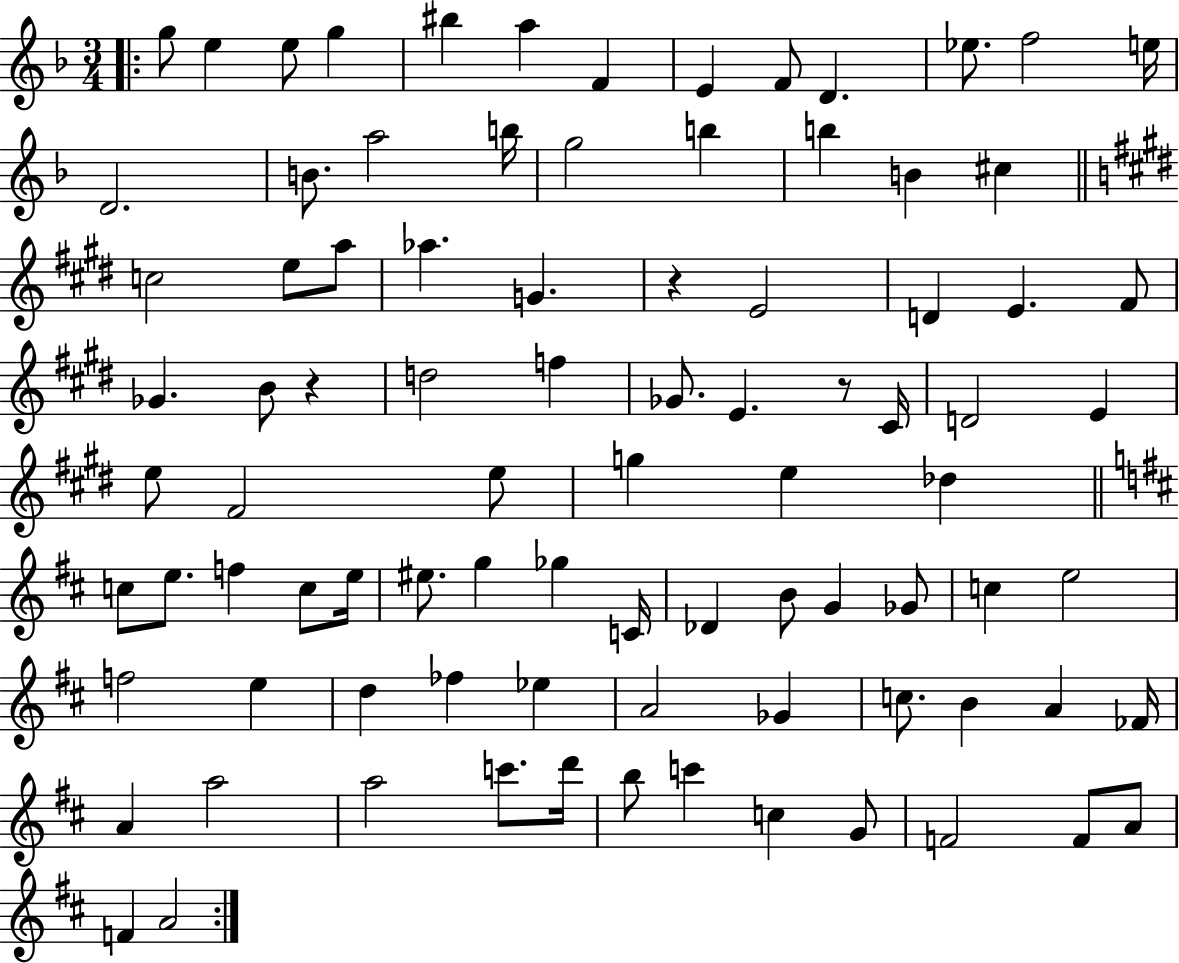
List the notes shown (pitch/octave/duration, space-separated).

G5/e E5/q E5/e G5/q B#5/q A5/q F4/q E4/q F4/e D4/q. Eb5/e. F5/h E5/s D4/h. B4/e. A5/h B5/s G5/h B5/q B5/q B4/q C#5/q C5/h E5/e A5/e Ab5/q. G4/q. R/q E4/h D4/q E4/q. F#4/e Gb4/q. B4/e R/q D5/h F5/q Gb4/e. E4/q. R/e C#4/s D4/h E4/q E5/e F#4/h E5/e G5/q E5/q Db5/q C5/e E5/e. F5/q C5/e E5/s E#5/e. G5/q Gb5/q C4/s Db4/q B4/e G4/q Gb4/e C5/q E5/h F5/h E5/q D5/q Fb5/q Eb5/q A4/h Gb4/q C5/e. B4/q A4/q Fb4/s A4/q A5/h A5/h C6/e. D6/s B5/e C6/q C5/q G4/e F4/h F4/e A4/e F4/q A4/h